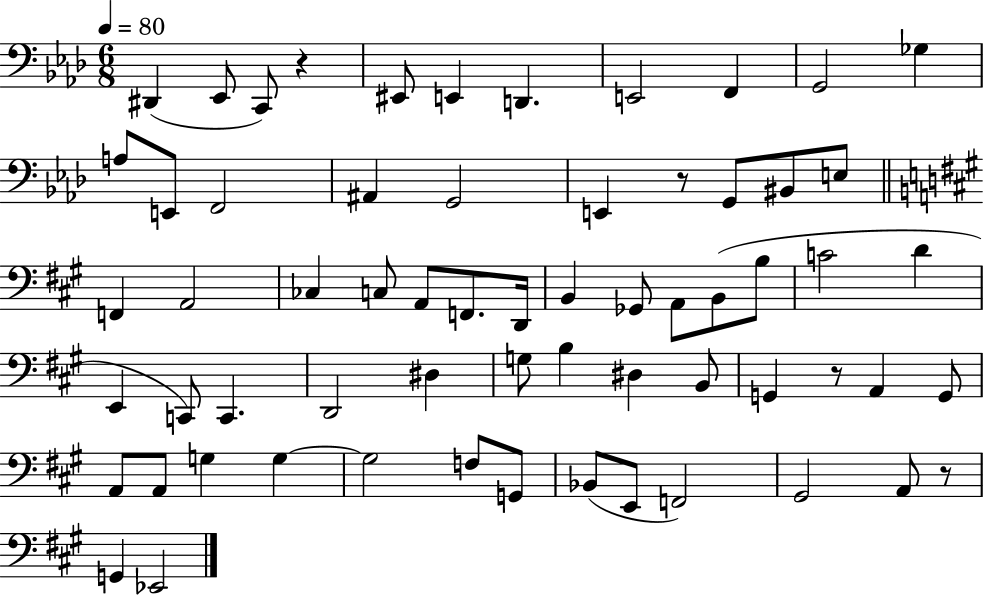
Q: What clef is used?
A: bass